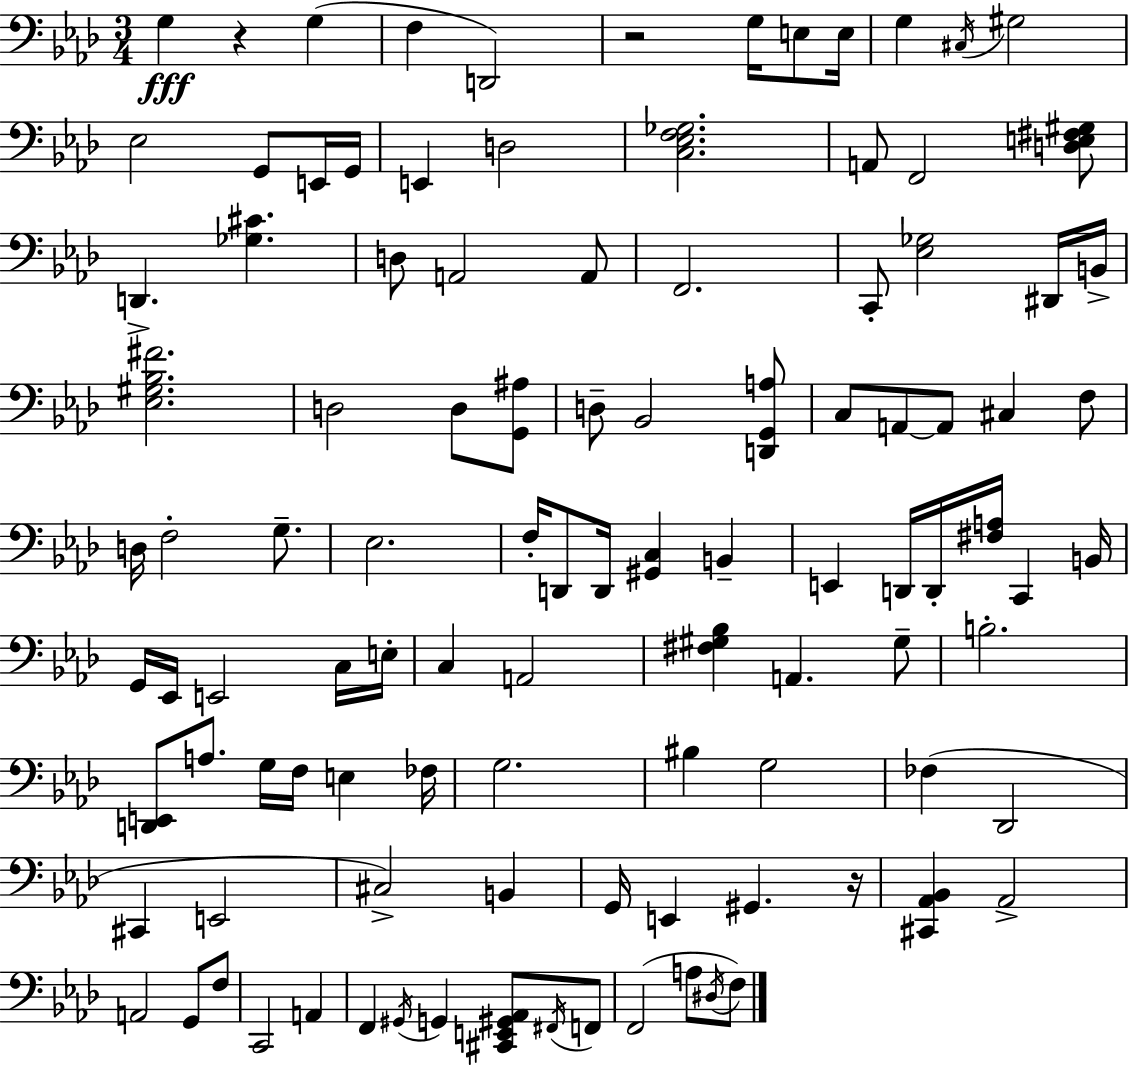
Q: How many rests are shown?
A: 3